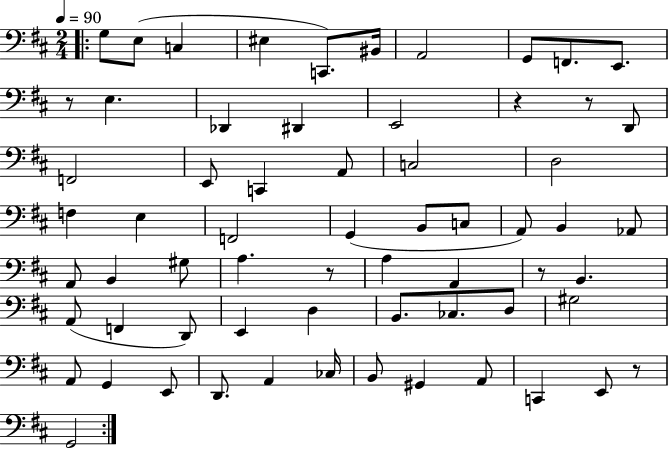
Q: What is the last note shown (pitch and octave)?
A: G2